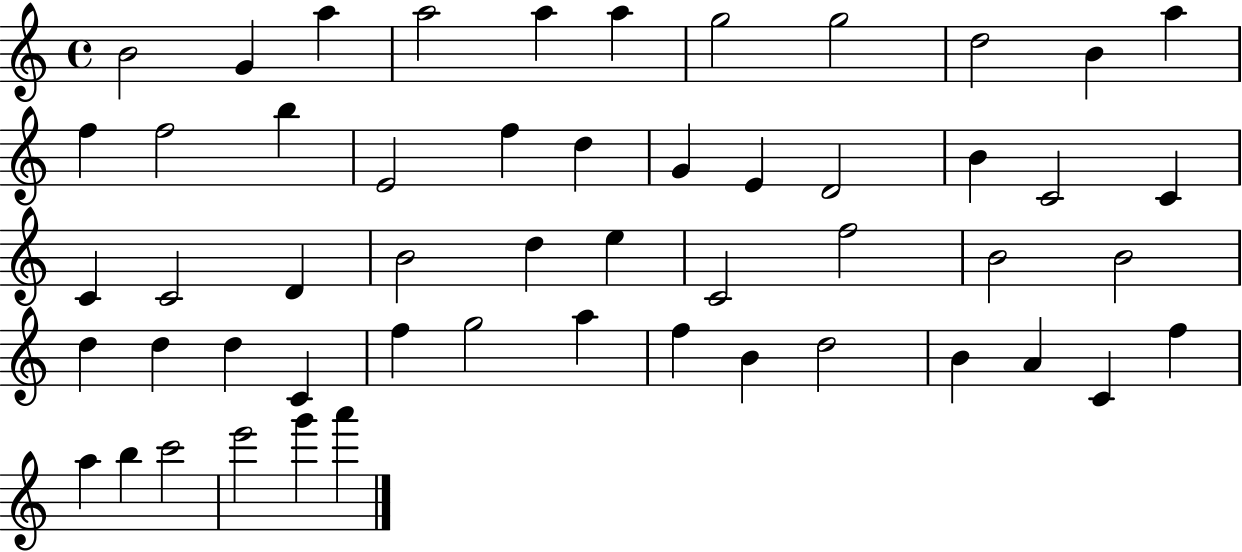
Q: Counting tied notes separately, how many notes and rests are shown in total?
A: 53